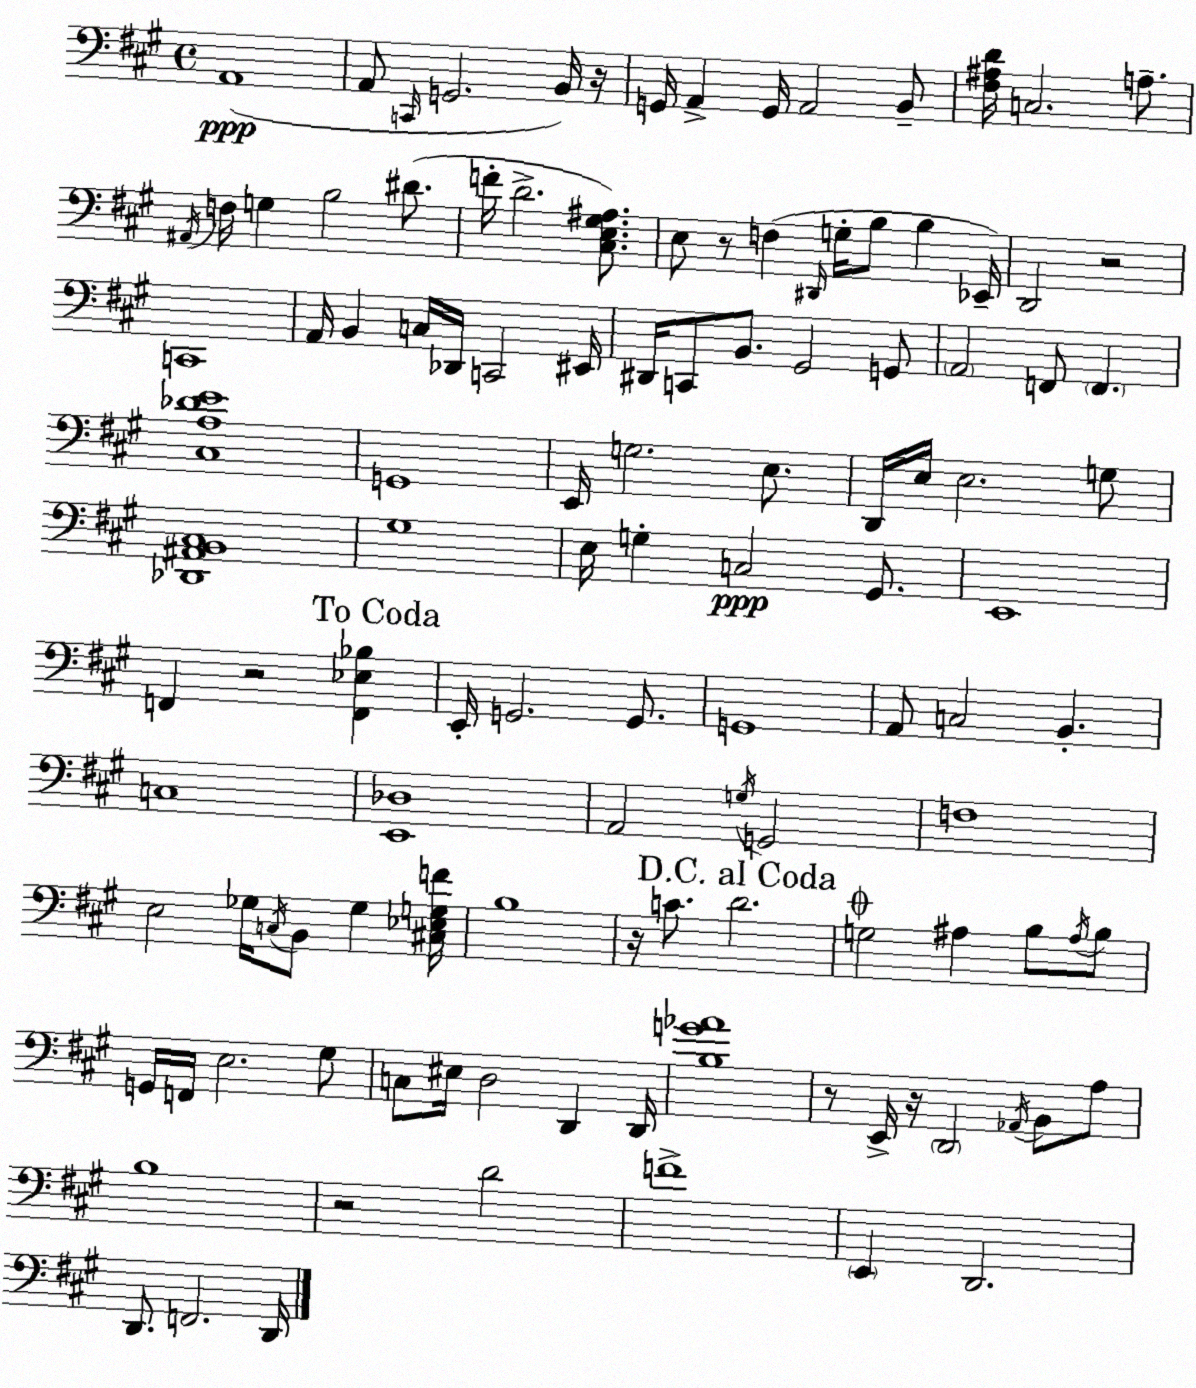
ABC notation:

X:1
T:
M:C
L:1/8
K:A clef=bass
(!ppp!A,,8 | A,, {=C,,/2} =G,,6 B,,/2) z/2 | =G,,/2 !accent!A,,2 =G,,/2 A,,4 !tenuto!B,, | [F,^A,D]/2 =C,6 !tenuto!=A,3/2 |
{/^A,,/2} =F,/2 =G,2 B,4 (^D3/2 | .=F/2 !accent!D6 [C,E,G,^A,]3/2) | E, z (=F,2 {^D,,/2} .=G,/2 B, B,2 !tenuto!_E,,/2) | D,,4 z4 |
=C,,8 | A,,/2 B,,2 =C,/2 _D,,/2 =C,,4 ^E,,/2 | ^D,,/2 =C,, B,,3/2 G,,4 =G,, | A,,4 =F,, =F,,3 |
[C,A,_DE]8 | =G,,8 | E,,/2 =G,6 E,3/2 | D,,/2 E,/2 E,6 =G, |
[_D,,^A,,B,,C,]8 | G,8 | E,/2 .=G,2 !ppp!=C,4 ^G,,3/2 | E,,8 |
=F,,2 z4 [=F,,_E,_B,]2 "^To Coda"| .E,,/2 =G,,6 =G,,3/2 | =G,,8 | A,, =C,4 .B,,3 |
=C,8 | [E,,_D,]8 | A,,4 {/=G,/2} =G,,4 | =F,8 |
E,4 _G,/2 {/=C,/2} B,, _G,2 [^C,_E,=G,=F]/2 | B,8 | z/2 =C3/2 D6 "^D.C. al Coda"| !coda!=G,4 ^A,2 B, {/^A,/2} B, |
=G,,/2 =F,,/2 E,6 ^G, | =C, ^E,/2 D,4 D,,2 D,,/2 | [B,=G_A]8 | z !accent!E,,/2 z/2 D,,4 {/_A,,/2} B,, =A, |
B,8 | z4 D4 | !accent!=F8 | E,,2 D,,6 |
D,,3/2 =F,,6 D,,/2 |]